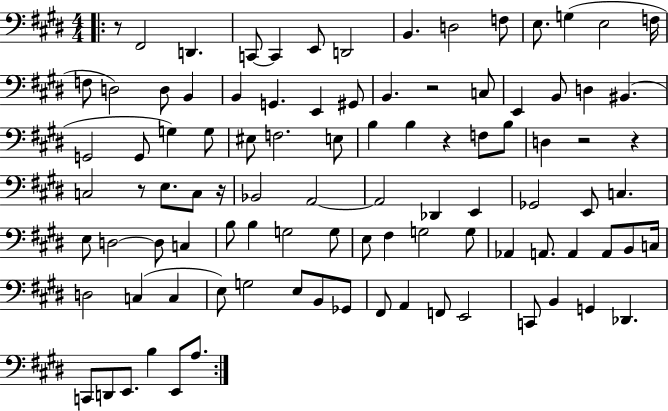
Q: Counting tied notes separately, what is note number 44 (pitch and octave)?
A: A2